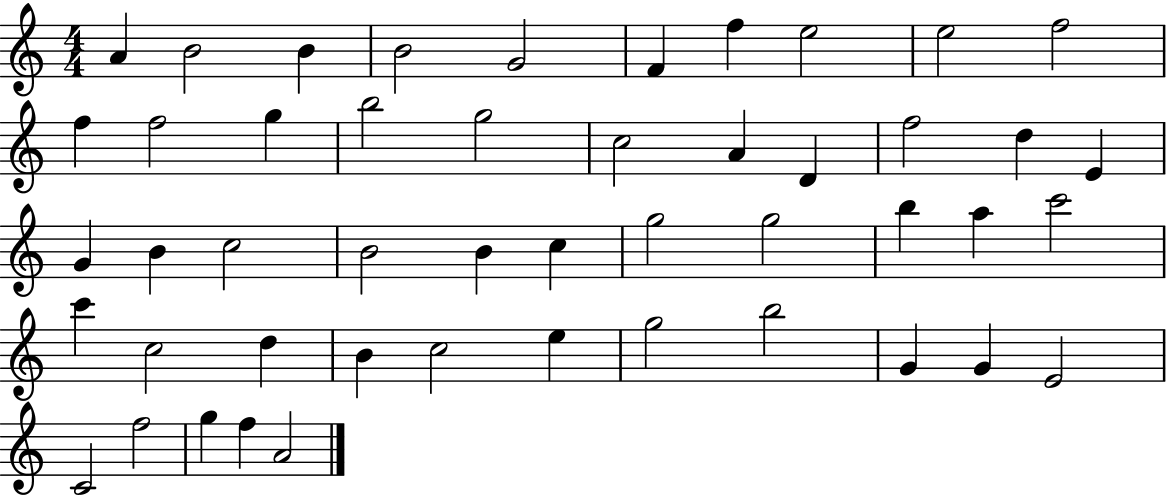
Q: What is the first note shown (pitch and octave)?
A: A4